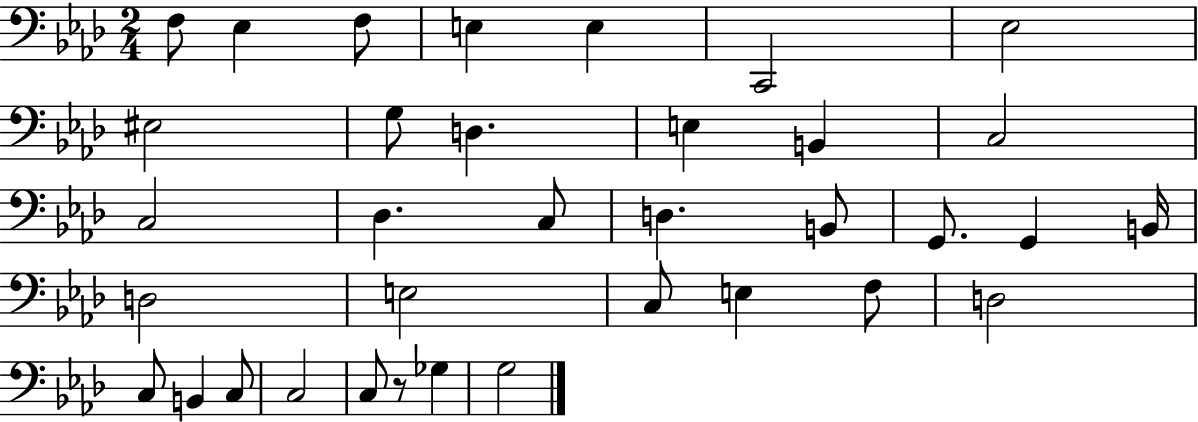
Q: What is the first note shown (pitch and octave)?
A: F3